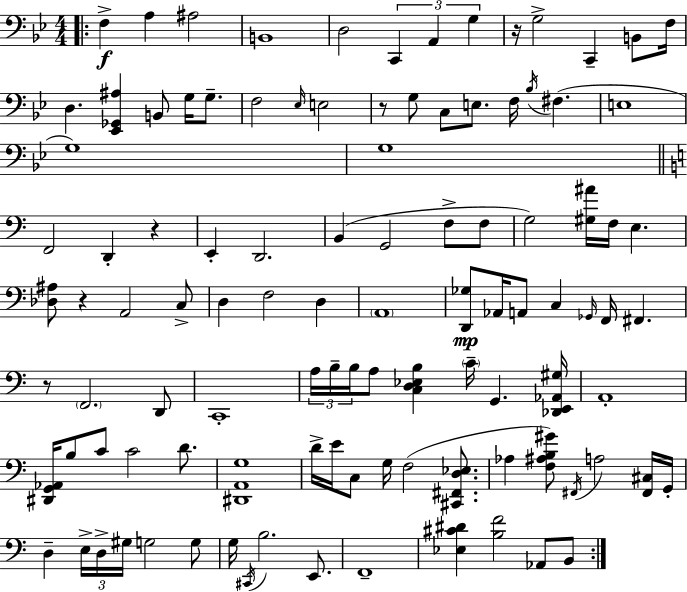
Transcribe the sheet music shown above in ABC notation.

X:1
T:
M:4/4
L:1/8
K:Gm clef=bass
|: !f!!accent!F,2 A,2 ^A,4 | =B,,8 | D,4 (3C,,2 A,,2 G,2 | z/2 !accent!G,4 !tenuto!C,,2 =B,, F,/2 |
D,3 [E,,_G,,^A,]2 =B,, =G,/2 !tenuto!=G,3/2 | F,4 {E,/2} =E,4 | z G, C, =E,3/2 F,/2 {/B,/2} (^F,3 | =E,8 |
G,8) | G,8 ||
K:Am clef=bass
F,,4 .D,,2 z2 | .E,,2 D,,6 | (B,,2 G,,4 !accent!F, F, | G,4) [^G,^A]/2 F,/2 E,3 |
[_D,^A,] z2 =A,,4 !accent!C, | D,2 F,4 D,2 | A,,8 | !mp![D,,_G,] _A,,/2 =A,, C,2 {_G,,/2} F,,/2 ^F,,3 |
z F,,6 D,, | .C,,8 | (3A,/2 !tenuto!B,/2 B,/2 A, [C,D,_E,B,]2 !tenuto!C/2 G,,3 [_D,,=E,,_A,,^G,]/2 | .A,,8 |
[^D,,G,,_A,,]/2 B, C C4 =D3/2 | [^D,,A,,G,]8 | !accent!D/2 E/2 C, G,/2 (F,4 [^C,,^F,,D,_E,]3/2 | _A,2 [F,^A,B,^G]) {/^F,,/2} =A,4 [^F,,^C,]/2 .=G,,/2 |
!tenuto!D,2 (3!accent!E,/2 !accent!D,/2 ^G,/2 =G,4 =G, | G,/2 {/^C,,/2} B,6 E,,3/2 | !tenuto!F,,8 | [_E,^C^D]2 [B,F]4 _A,, B,, :|